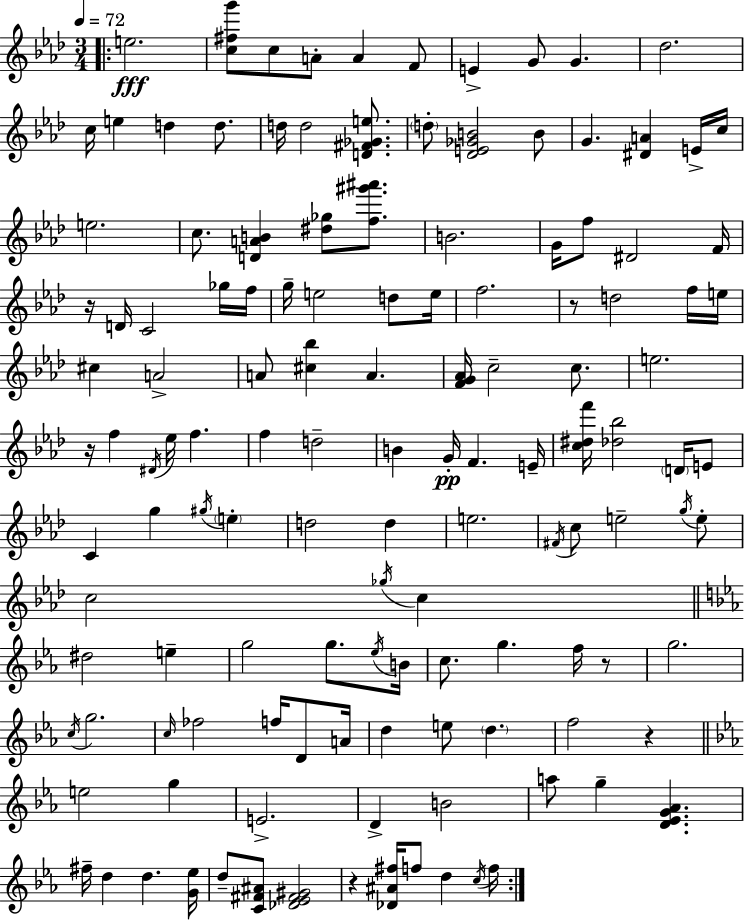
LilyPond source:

{
  \clef treble
  \numericTimeSignature
  \time 3/4
  \key f \minor
  \tempo 4 = 72
  \repeat volta 2 { \bar ".|:" e''2.\fff | <c'' fis'' g'''>8 c''8 a'8-. a'4 f'8 | e'4-> g'8 g'4. | des''2. | \break c''16 e''4 d''4 d''8. | d''16 d''2 <d' fis' ges' e''>8. | \parenthesize d''8-. <des' e' ges' b'>2 b'8 | g'4. <dis' a'>4 e'16-> c''16 | \break e''2. | c''8. <d' a' b'>4 <dis'' ges''>8 <f'' gis''' ais'''>8. | b'2. | g'16 f''8 dis'2 f'16 | \break r16 d'16 c'2 ges''16 f''16 | g''16-- e''2 d''8 e''16 | f''2. | r8 d''2 f''16 e''16 | \break cis''4 a'2-> | a'8 <cis'' bes''>4 a'4. | <f' g' aes'>16 c''2-- c''8. | e''2. | \break r16 f''4 \acciaccatura { dis'16 } ees''16 f''4. | f''4 d''2-- | b'4 g'16-.\pp f'4. e'16-- | <c'' dis'' f'''>16 <des'' bes''>2 \parenthesize d'16 e'8 | \break c'4 g''4 \acciaccatura { gis''16 } \parenthesize e''4-. | d''2 d''4 | e''2. | \acciaccatura { fis'16 } c''8 e''2-- \acciaccatura { g''16 } e''8-. | \break c''2 \acciaccatura { ges''16 } c''4 | \bar "||" \break \key ees \major dis''2 e''4-- | g''2 g''8. \acciaccatura { ees''16 } b'16 | c''8. g''4. f''16 r8 | g''2. | \break \acciaccatura { c''16 } g''2. | \grace { c''16 } fes''2 f''16 d'8 a'16 | d''4 e''8 \parenthesize d''4. | f''2 r4 | \break \bar "||" \break \key ees \major e''2 g''4 | e'2.-> | d'4-> b'2 | a''8 g''4-- <d' ees' g' aes'>4. | \break fis''16-- d''4 d''4. <g' ees''>16 | d''8-- <c' fis' ais'>8 <des' ees' fis' gis'>2 | r4 <des' ais' fis''>16 f''8 d''4 \acciaccatura { c''16 } f''16 | }
}